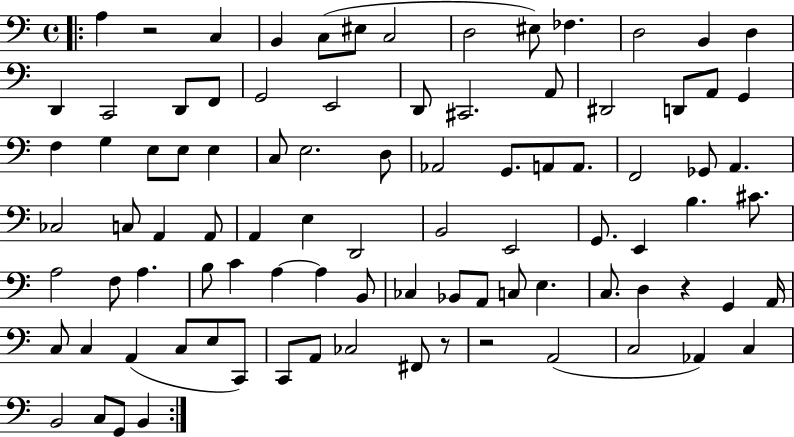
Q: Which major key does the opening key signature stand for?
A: C major